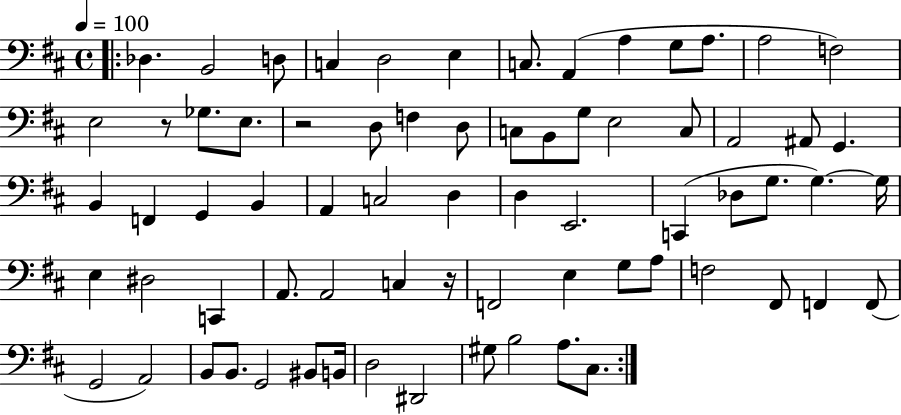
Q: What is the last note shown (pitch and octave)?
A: C#3